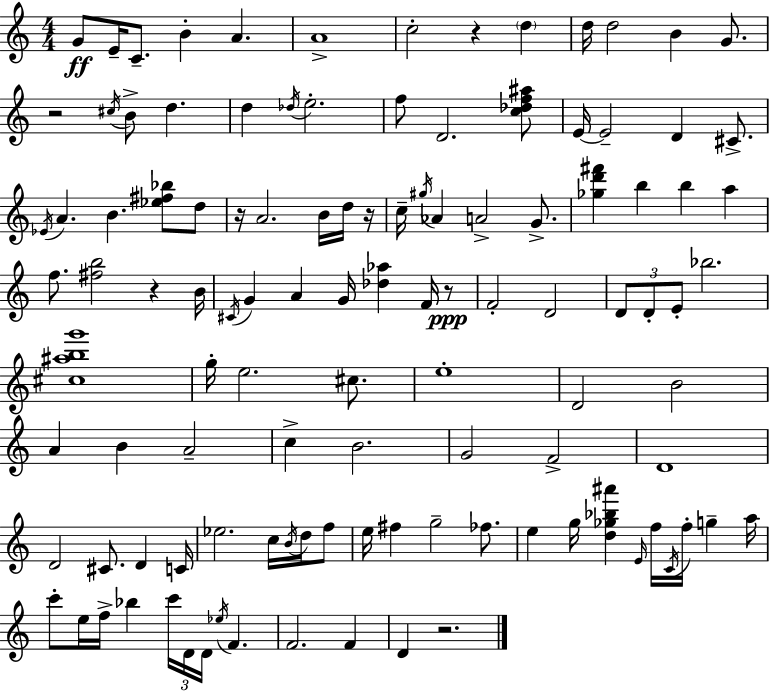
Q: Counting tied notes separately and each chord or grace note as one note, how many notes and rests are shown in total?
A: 113